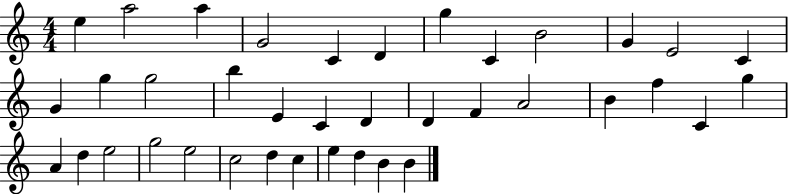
X:1
T:
M:4/4
L:1/8
K:C
e2 a4 a2 | G4 C2 D2 | g2 C2 B4 | G2 E4 C2 |
G2 g2 g4 | b2 E2 C2 D2 | D2 F2 A4 | B2 f2 C2 g2 |
A2 d2 e4 | g4 e4 | c4 d2 c2 | e2 d2 B2 B2 |]